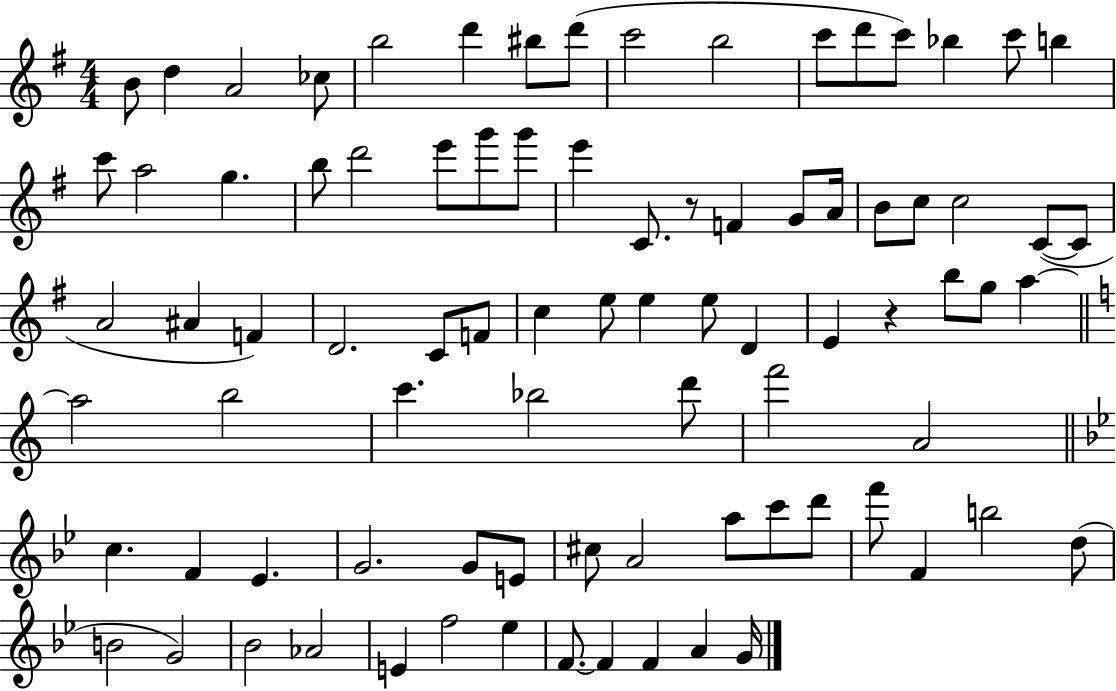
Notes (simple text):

B4/e D5/q A4/h Cb5/e B5/h D6/q B#5/e D6/e C6/h B5/h C6/e D6/e C6/e Bb5/q C6/e B5/q C6/e A5/h G5/q. B5/e D6/h E6/e G6/e G6/e E6/q C4/e. R/e F4/q G4/e A4/s B4/e C5/e C5/h C4/e C4/e A4/h A#4/q F4/q D4/h. C4/e F4/e C5/q E5/e E5/q E5/e D4/q E4/q R/q B5/e G5/e A5/q A5/h B5/h C6/q. Bb5/h D6/e F6/h A4/h C5/q. F4/q Eb4/q. G4/h. G4/e E4/e C#5/e A4/h A5/e C6/e D6/e F6/e F4/q B5/h D5/e B4/h G4/h Bb4/h Ab4/h E4/q F5/h Eb5/q F4/e. F4/q F4/q A4/q G4/s